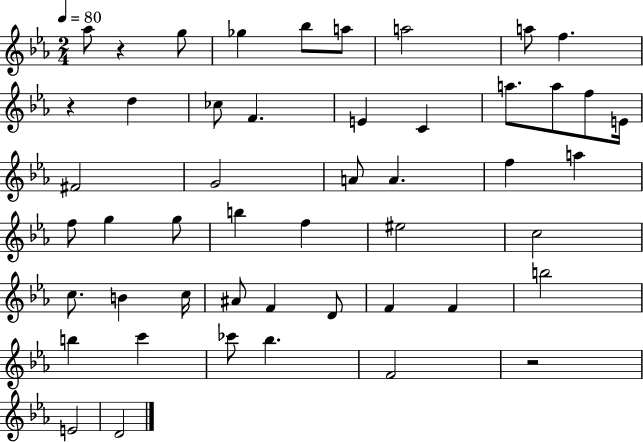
Ab5/e R/q G5/e Gb5/q Bb5/e A5/e A5/h A5/e F5/q. R/q D5/q Cb5/e F4/q. E4/q C4/q A5/e. A5/e F5/e E4/s F#4/h G4/h A4/e A4/q. F5/q A5/q F5/e G5/q G5/e B5/q F5/q E#5/h C5/h C5/e. B4/q C5/s A#4/e F4/q D4/e F4/q F4/q B5/h B5/q C6/q Cb6/e Bb5/q. F4/h R/h E4/h D4/h